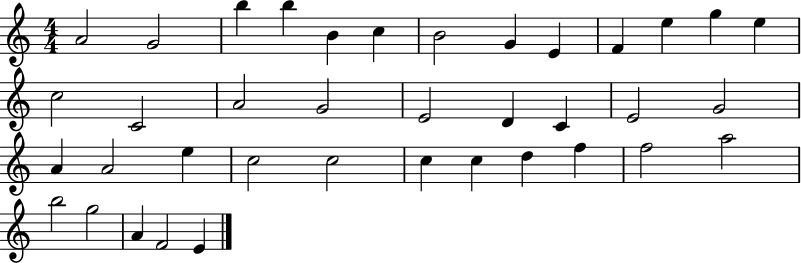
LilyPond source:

{
  \clef treble
  \numericTimeSignature
  \time 4/4
  \key c \major
  a'2 g'2 | b''4 b''4 b'4 c''4 | b'2 g'4 e'4 | f'4 e''4 g''4 e''4 | \break c''2 c'2 | a'2 g'2 | e'2 d'4 c'4 | e'2 g'2 | \break a'4 a'2 e''4 | c''2 c''2 | c''4 c''4 d''4 f''4 | f''2 a''2 | \break b''2 g''2 | a'4 f'2 e'4 | \bar "|."
}